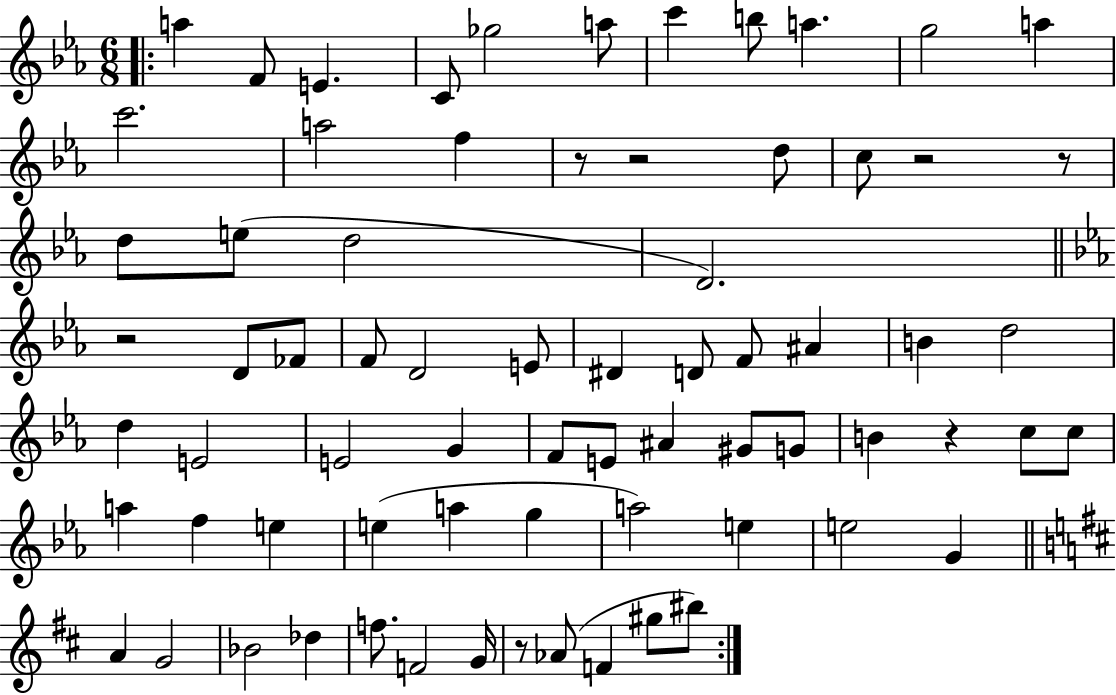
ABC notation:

X:1
T:
M:6/8
L:1/8
K:Eb
|: =a2 F =E3 | C _g4 =a | c'2 =b =a3 | g4 =a2 |
c'6 | =a4 f2 | z z4 d | c z4 z |
d (=e d4 | D6) ||
K:Cm
z4 D _F | F D4 =E | ^D2 =D F ^A2 | =B2 d4 |
d2 =E4 | =E4 G2 | F =E ^A2 ^G =G | =B2 z2 c c |
=a2 f2 =e2 | (=e2 =a2 g2 | =a4) =e2 | =e4 G2 ||
K:D
A2 G4 | _B4 _d2 | =f3/2 =F4 G/2 | z (_A =F2 ^g ^b) :|